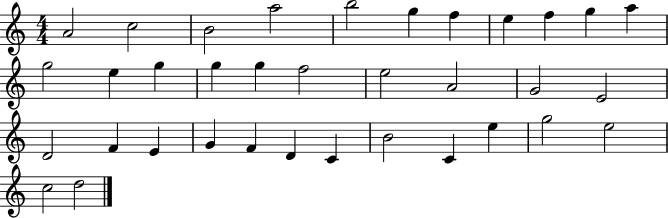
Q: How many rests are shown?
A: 0